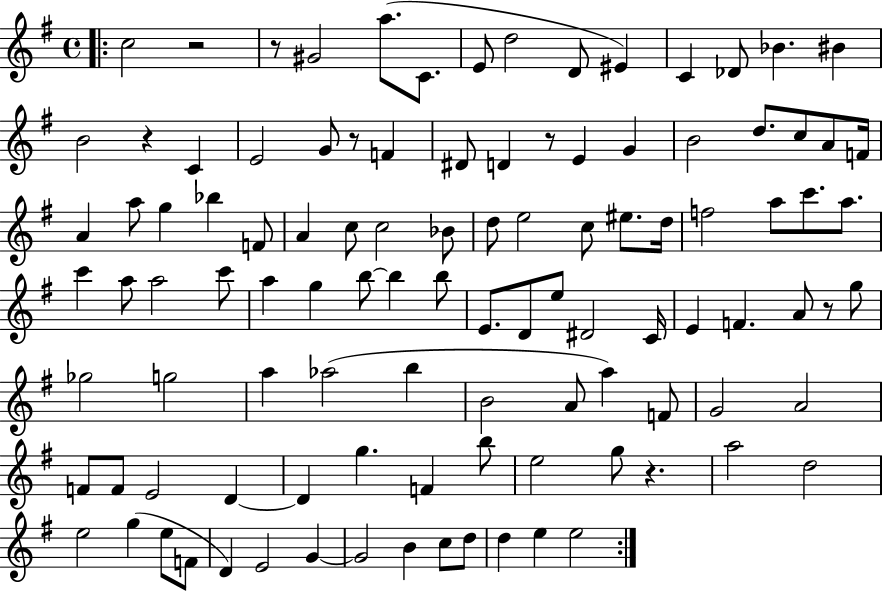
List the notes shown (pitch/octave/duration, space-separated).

C5/h R/h R/e G#4/h A5/e. C4/e. E4/e D5/h D4/e E#4/q C4/q Db4/e Bb4/q. B#4/q B4/h R/q C4/q E4/h G4/e R/e F4/q D#4/e D4/q R/e E4/q G4/q B4/h D5/e. C5/e A4/e F4/s A4/q A5/e G5/q Bb5/q F4/e A4/q C5/e C5/h Bb4/e D5/e E5/h C5/e E#5/e. D5/s F5/h A5/e C6/e. A5/e. C6/q A5/e A5/h C6/e A5/q G5/q B5/e B5/q B5/e E4/e. D4/e E5/e D#4/h C4/s E4/q F4/q. A4/e R/e G5/e Gb5/h G5/h A5/q Ab5/h B5/q B4/h A4/e A5/q F4/e G4/h A4/h F4/e F4/e E4/h D4/q D4/q G5/q. F4/q B5/e E5/h G5/e R/q. A5/h D5/h E5/h G5/q E5/e F4/e D4/q E4/h G4/q G4/h B4/q C5/e D5/e D5/q E5/q E5/h